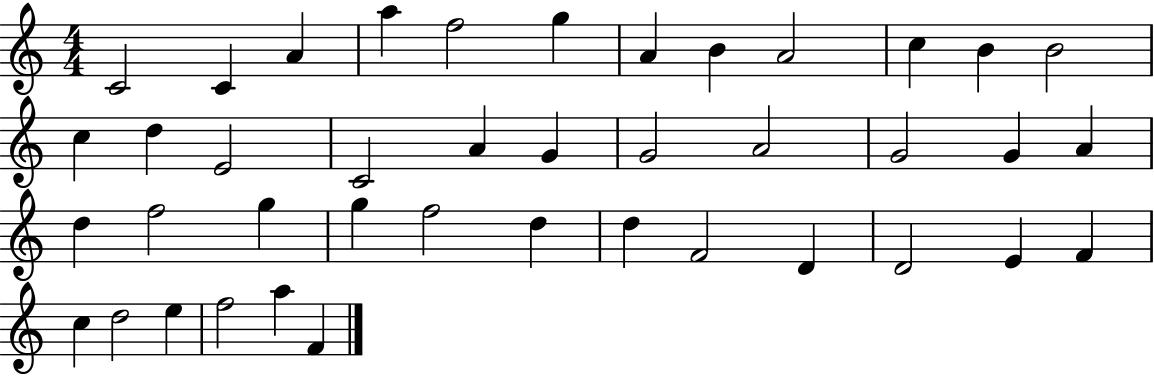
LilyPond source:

{
  \clef treble
  \numericTimeSignature
  \time 4/4
  \key c \major
  c'2 c'4 a'4 | a''4 f''2 g''4 | a'4 b'4 a'2 | c''4 b'4 b'2 | \break c''4 d''4 e'2 | c'2 a'4 g'4 | g'2 a'2 | g'2 g'4 a'4 | \break d''4 f''2 g''4 | g''4 f''2 d''4 | d''4 f'2 d'4 | d'2 e'4 f'4 | \break c''4 d''2 e''4 | f''2 a''4 f'4 | \bar "|."
}